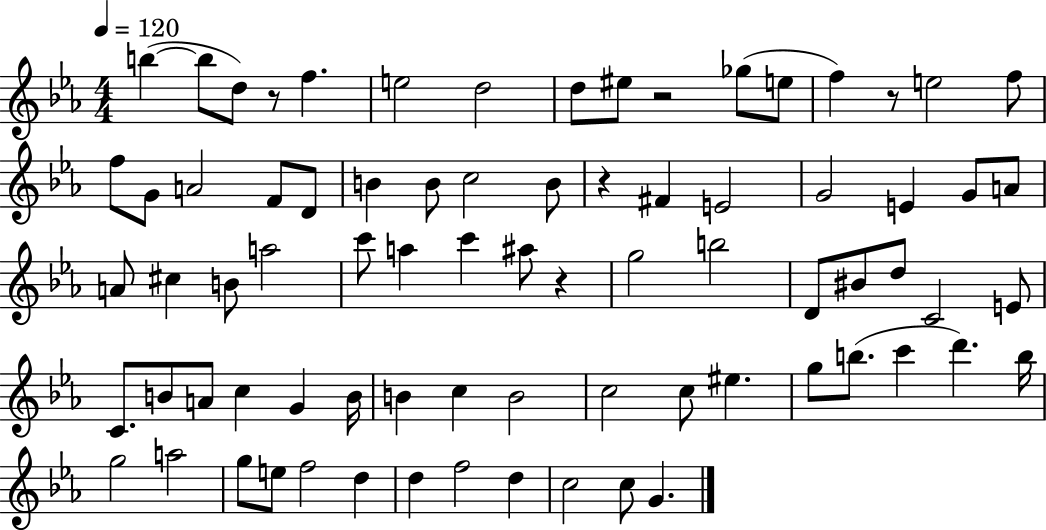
{
  \clef treble
  \numericTimeSignature
  \time 4/4
  \key ees \major
  \tempo 4 = 120
  b''4~( b''8 d''8) r8 f''4. | e''2 d''2 | d''8 eis''8 r2 ges''8( e''8 | f''4) r8 e''2 f''8 | \break f''8 g'8 a'2 f'8 d'8 | b'4 b'8 c''2 b'8 | r4 fis'4 e'2 | g'2 e'4 g'8 a'8 | \break a'8 cis''4 b'8 a''2 | c'''8 a''4 c'''4 ais''8 r4 | g''2 b''2 | d'8 bis'8 d''8 c'2 e'8 | \break c'8. b'8 a'8 c''4 g'4 b'16 | b'4 c''4 b'2 | c''2 c''8 eis''4. | g''8 b''8.( c'''4 d'''4.) b''16 | \break g''2 a''2 | g''8 e''8 f''2 d''4 | d''4 f''2 d''4 | c''2 c''8 g'4. | \break \bar "|."
}